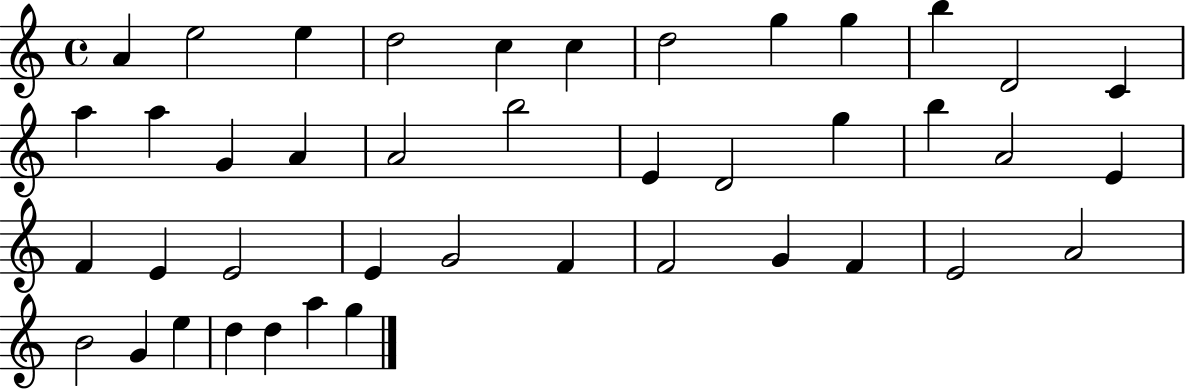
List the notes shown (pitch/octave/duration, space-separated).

A4/q E5/h E5/q D5/h C5/q C5/q D5/h G5/q G5/q B5/q D4/h C4/q A5/q A5/q G4/q A4/q A4/h B5/h E4/q D4/h G5/q B5/q A4/h E4/q F4/q E4/q E4/h E4/q G4/h F4/q F4/h G4/q F4/q E4/h A4/h B4/h G4/q E5/q D5/q D5/q A5/q G5/q